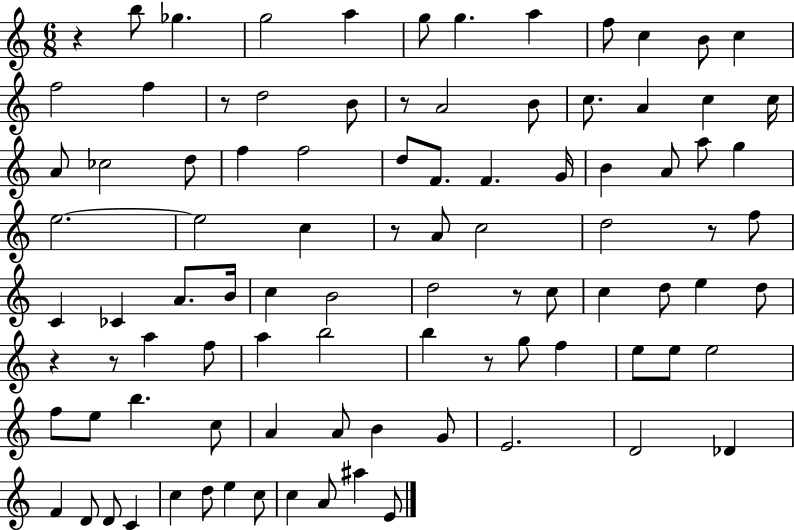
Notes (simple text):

R/q B5/e Gb5/q. G5/h A5/q G5/e G5/q. A5/q F5/e C5/q B4/e C5/q F5/h F5/q R/e D5/h B4/e R/e A4/h B4/e C5/e. A4/q C5/q C5/s A4/e Cb5/h D5/e F5/q F5/h D5/e F4/e. F4/q. G4/s B4/q A4/e A5/e G5/q E5/h. E5/h C5/q R/e A4/e C5/h D5/h R/e F5/e C4/q Cb4/q A4/e. B4/s C5/q B4/h D5/h R/e C5/e C5/q D5/e E5/q D5/e R/q R/e A5/q F5/e A5/q B5/h B5/q R/e G5/e F5/q E5/e E5/e E5/h F5/e E5/e B5/q. C5/e A4/q A4/e B4/q G4/e E4/h. D4/h Db4/q F4/q D4/e D4/e C4/q C5/q D5/e E5/q C5/e C5/q A4/e A#5/q E4/e